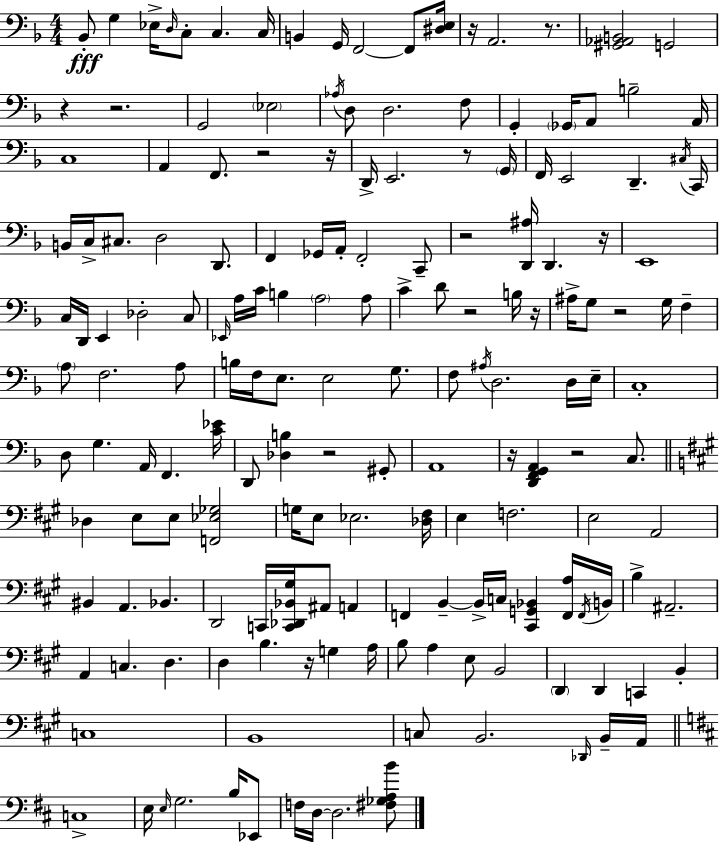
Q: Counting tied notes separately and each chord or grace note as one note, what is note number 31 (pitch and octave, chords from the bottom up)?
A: E2